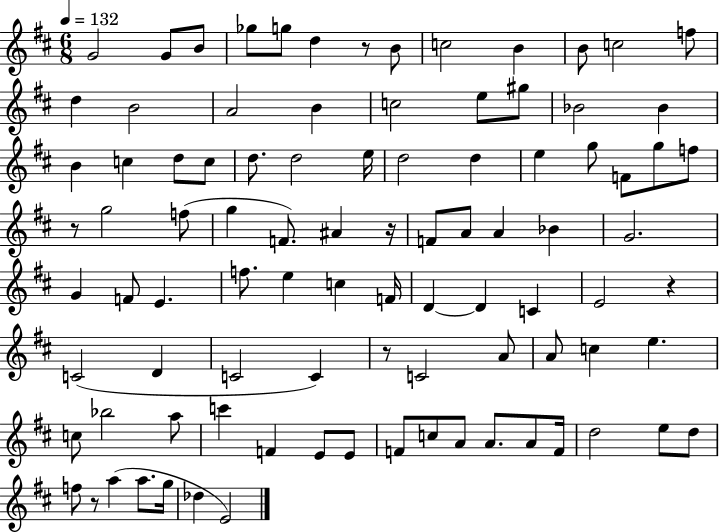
X:1
T:
M:6/8
L:1/8
Q:1/4=132
K:D
G4 G B | _g =g d2 z B | =c4 B2 | B =c4 =f |
d2 B4 | A4 B2 | =c4 e ^g | _B4 _B2 |
B2 =c2 d =c | d3/2 d4 e/2 | d4 d2 | e2 g =F g =f |
z g4 (=f | g2 =F3/2) ^A2 z/2 | =F A A2 _B2 | G6 |
G2 =F E3 | =f3/2 e2 =c2 =F/2 | D2- D2 =C2 | E4 z2 |
(=C4 D2 | =C4 =C2) | z =C4 A | A =c2 e3 |
=c _b4 a | =c'2 =F2 E E | =F =c A A3/2 A =F/2 | d4 e d |
=f z (a2 a3/2 g/2 | _d2 E4) |]